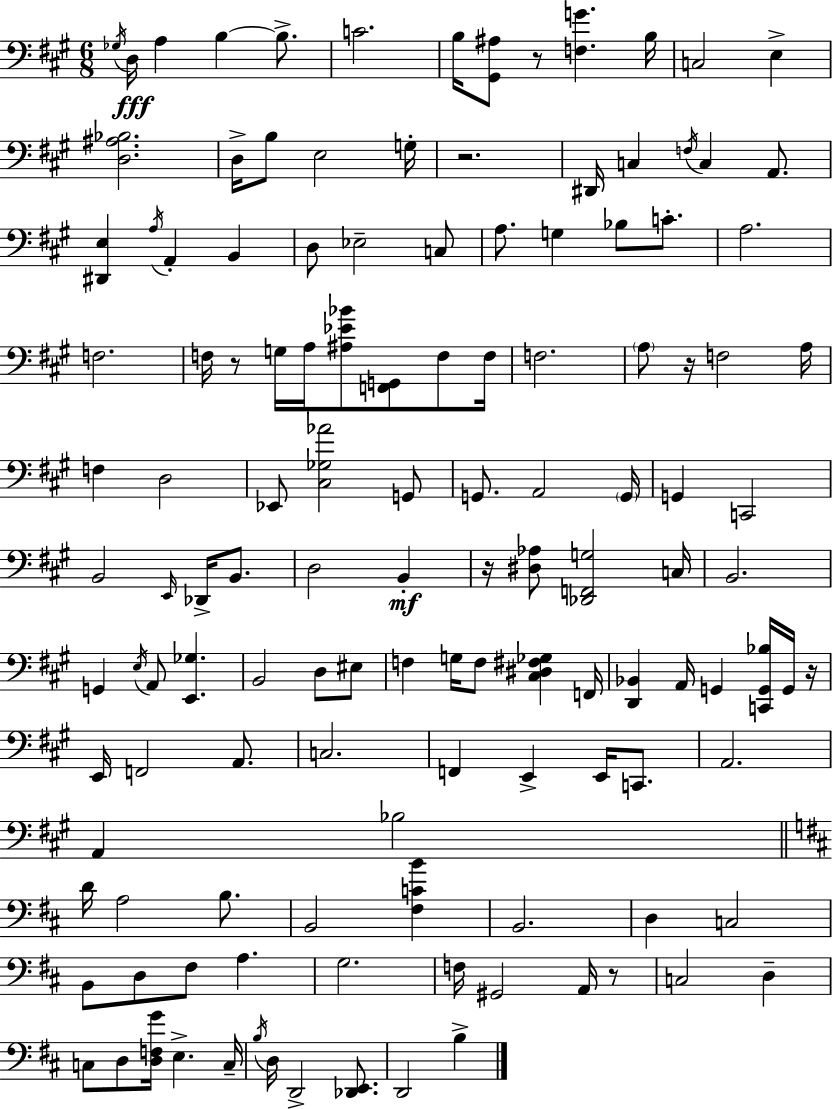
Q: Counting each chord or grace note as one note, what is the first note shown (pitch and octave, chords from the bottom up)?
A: Gb3